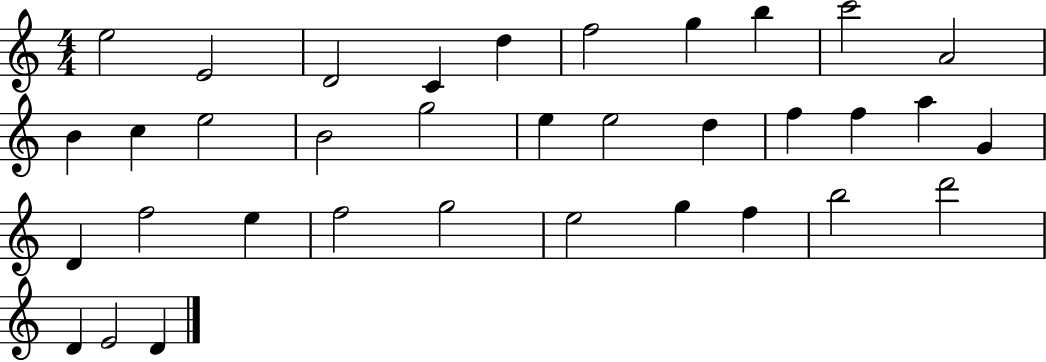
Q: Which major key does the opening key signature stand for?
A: C major